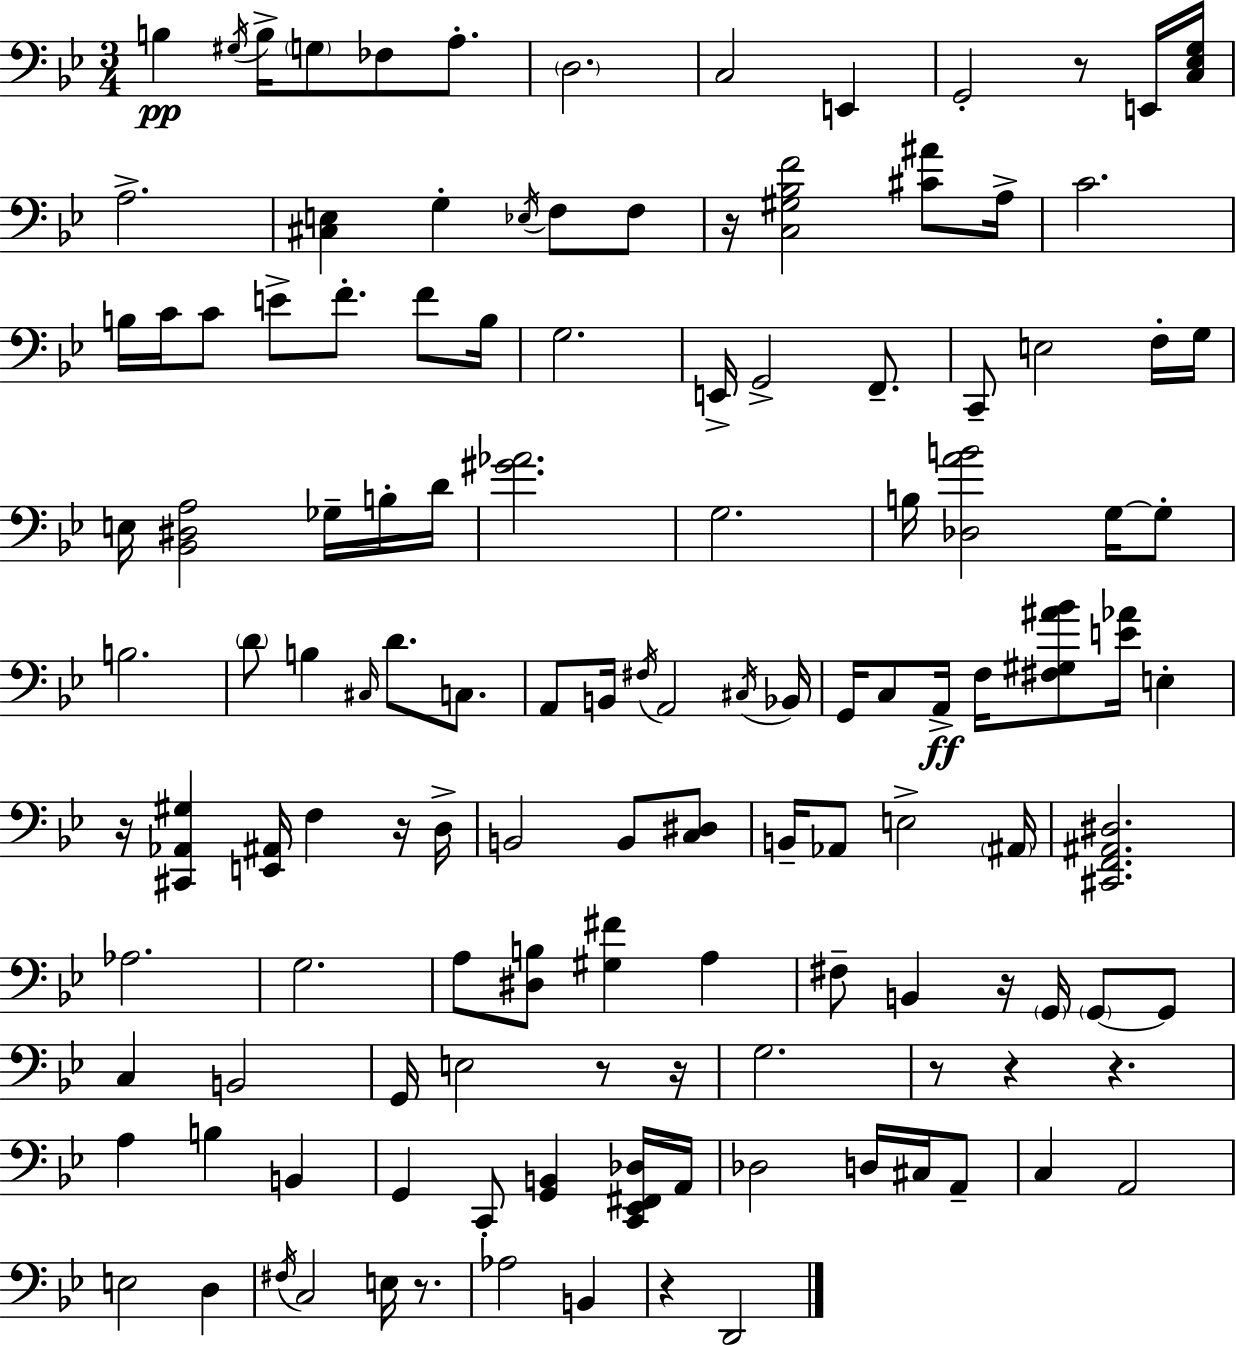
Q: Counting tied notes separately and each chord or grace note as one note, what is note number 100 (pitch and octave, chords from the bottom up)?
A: C2